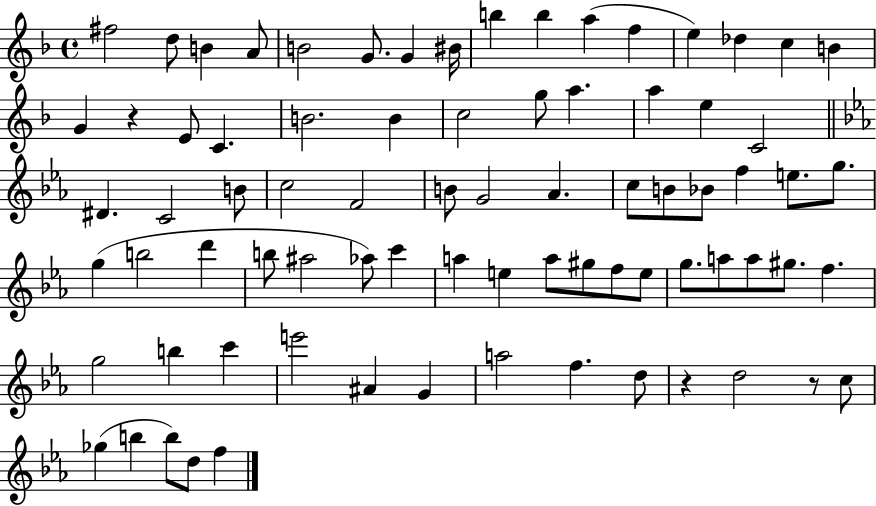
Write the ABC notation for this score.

X:1
T:
M:C
L:1/8
K:F
^f4 d =B2 A | =B4 G3/2 G2 ^B/2 | =b2 =b2 (a2 f2 | e2) _d2 c2 =B2 |
G2 z2 E C3 | =B6 =B2 | c4 g a3 | a2 e2 C4 ||
K:Eb
^D3 C4 =B | c4 F4 | =B G4 A3 | c =B _B f2 =e3/2 g3/2 |
(g2 =b4 d'2 | =b ^a4 _a) c'2 | =a2 =e2 =a ^g f =e | g3/2 =a =a ^g3/2 f3 |
g4 =b2 c'2 | =e'4 ^A2 G2 | =a4 f3 d | z2 d4 z c |
(_g2 =b2 =b) d f2 |]